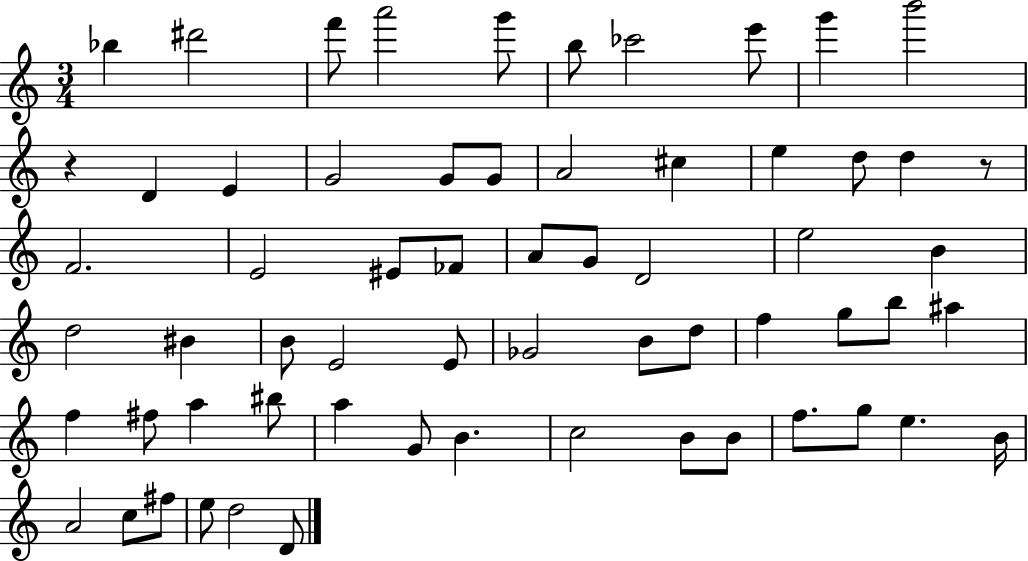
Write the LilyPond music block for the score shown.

{
  \clef treble
  \numericTimeSignature
  \time 3/4
  \key c \major
  bes''4 dis'''2 | f'''8 a'''2 g'''8 | b''8 ces'''2 e'''8 | g'''4 b'''2 | \break r4 d'4 e'4 | g'2 g'8 g'8 | a'2 cis''4 | e''4 d''8 d''4 r8 | \break f'2. | e'2 eis'8 fes'8 | a'8 g'8 d'2 | e''2 b'4 | \break d''2 bis'4 | b'8 e'2 e'8 | ges'2 b'8 d''8 | f''4 g''8 b''8 ais''4 | \break f''4 fis''8 a''4 bis''8 | a''4 g'8 b'4. | c''2 b'8 b'8 | f''8. g''8 e''4. b'16 | \break a'2 c''8 fis''8 | e''8 d''2 d'8 | \bar "|."
}